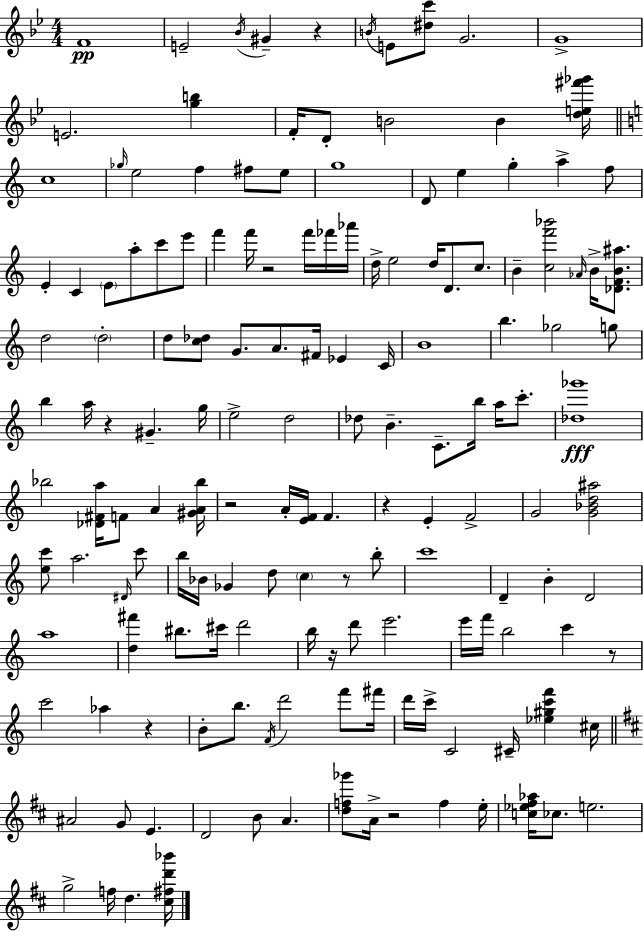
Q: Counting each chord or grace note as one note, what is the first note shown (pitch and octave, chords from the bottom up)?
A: F4